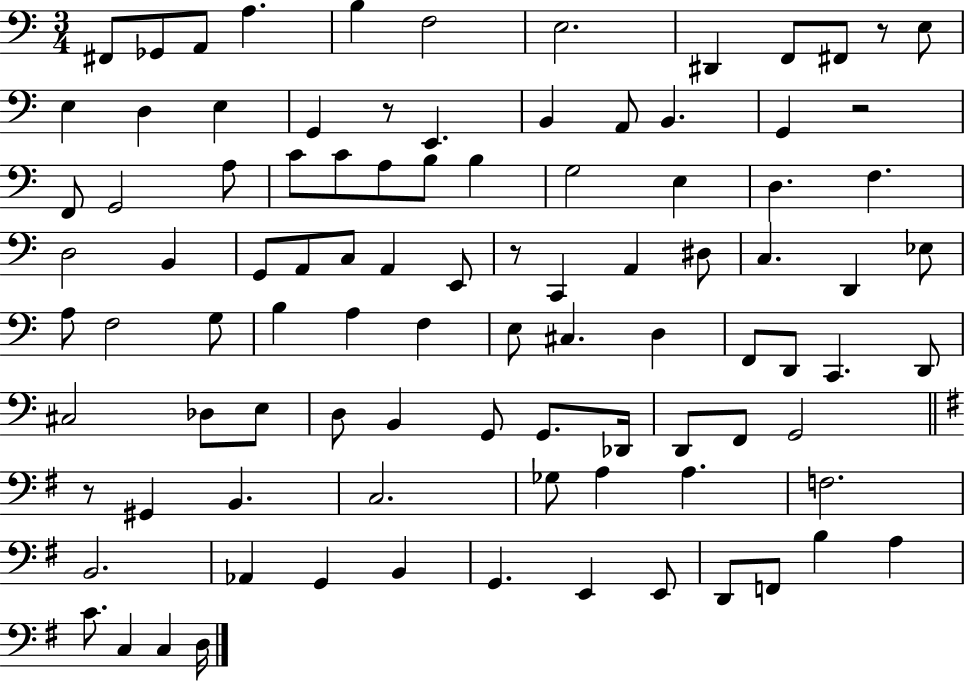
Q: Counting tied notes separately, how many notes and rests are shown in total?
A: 96